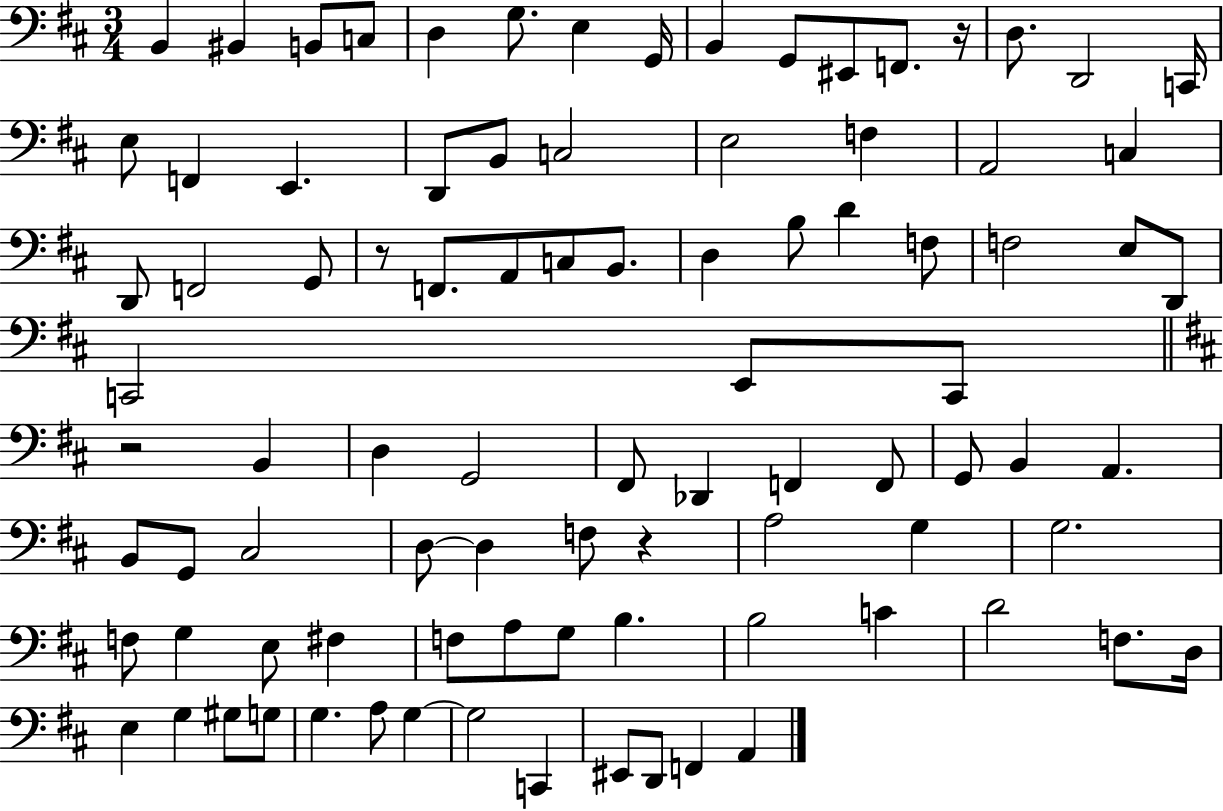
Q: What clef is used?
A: bass